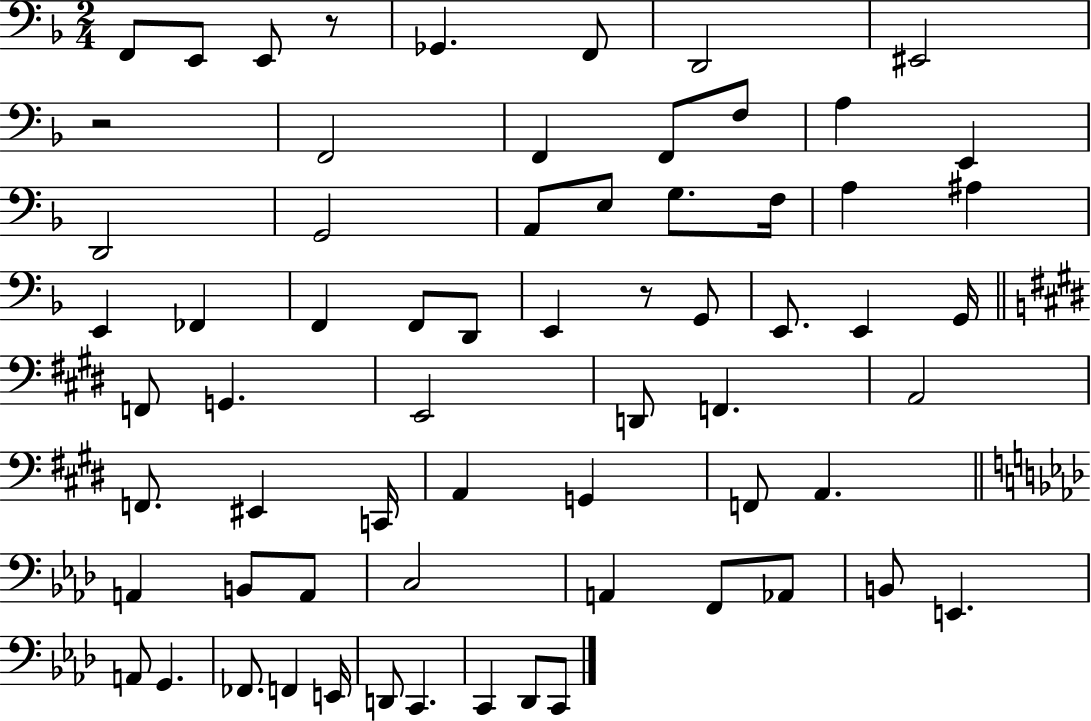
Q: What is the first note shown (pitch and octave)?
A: F2